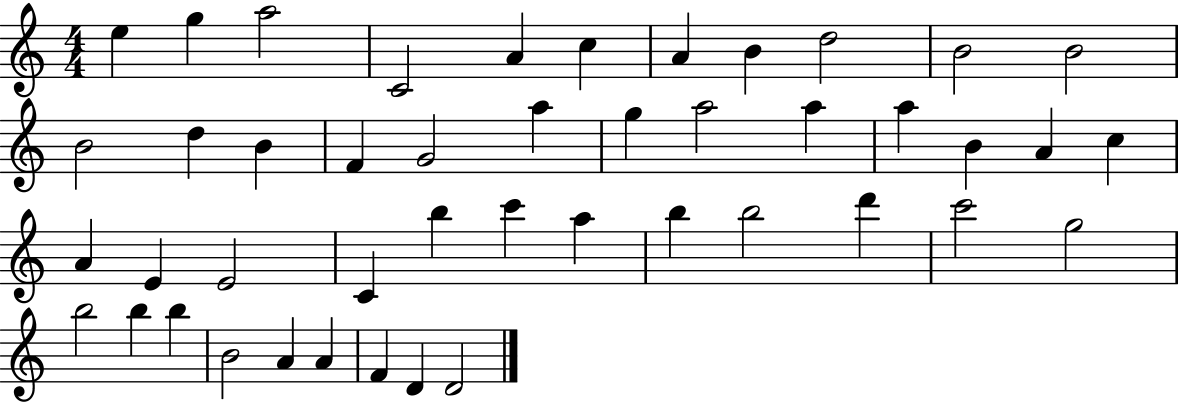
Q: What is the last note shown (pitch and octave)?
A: D4